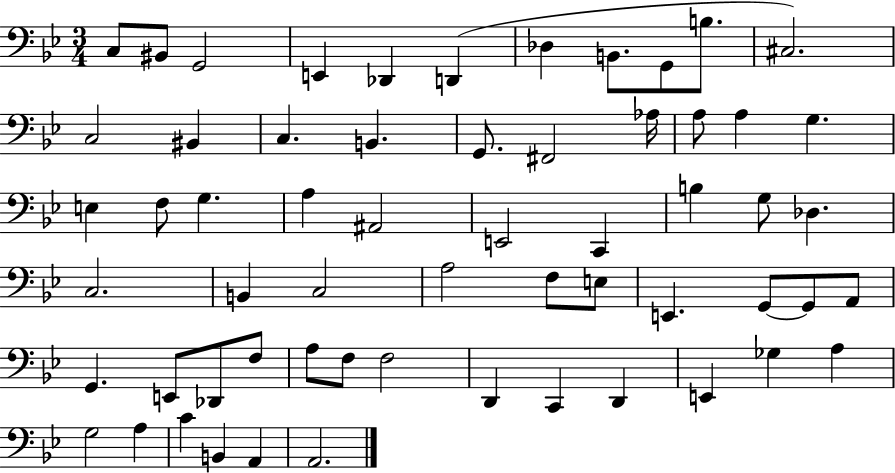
X:1
T:
M:3/4
L:1/8
K:Bb clef=bass
C, ^B,, G,,4 | =E,,2 _D,,2 (=D,,2 | _D,2 =B,,3/2 G,, =B,3/2 | ^C,6) |
C,4 ^B,,2 | C,3 =B,,3 | G,,3/2 ^F,,4 _A,/2 | A, A,2 G,3 |
=E,2 F, G,3 | A,2 ^A,,4 | =E,,4 C,,2 | =B,2 G, _D,3 |
C,6 | =B,,2 C,4 | A,4 F, =E, | =E,,3 G,,- G,, A,, |
G,,3 =E,, _D,, F, | A, F, F,4 | D,,2 C,,2 D,,2 | =E,,2 _G,2 A,2 |
G,4 A,2 | C2 =B,,2 A,,2 | A,,6 |]